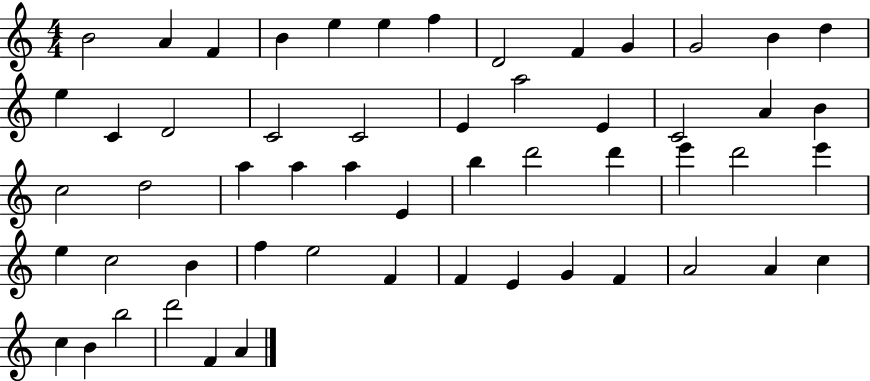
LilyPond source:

{
  \clef treble
  \numericTimeSignature
  \time 4/4
  \key c \major
  b'2 a'4 f'4 | b'4 e''4 e''4 f''4 | d'2 f'4 g'4 | g'2 b'4 d''4 | \break e''4 c'4 d'2 | c'2 c'2 | e'4 a''2 e'4 | c'2 a'4 b'4 | \break c''2 d''2 | a''4 a''4 a''4 e'4 | b''4 d'''2 d'''4 | e'''4 d'''2 e'''4 | \break e''4 c''2 b'4 | f''4 e''2 f'4 | f'4 e'4 g'4 f'4 | a'2 a'4 c''4 | \break c''4 b'4 b''2 | d'''2 f'4 a'4 | \bar "|."
}